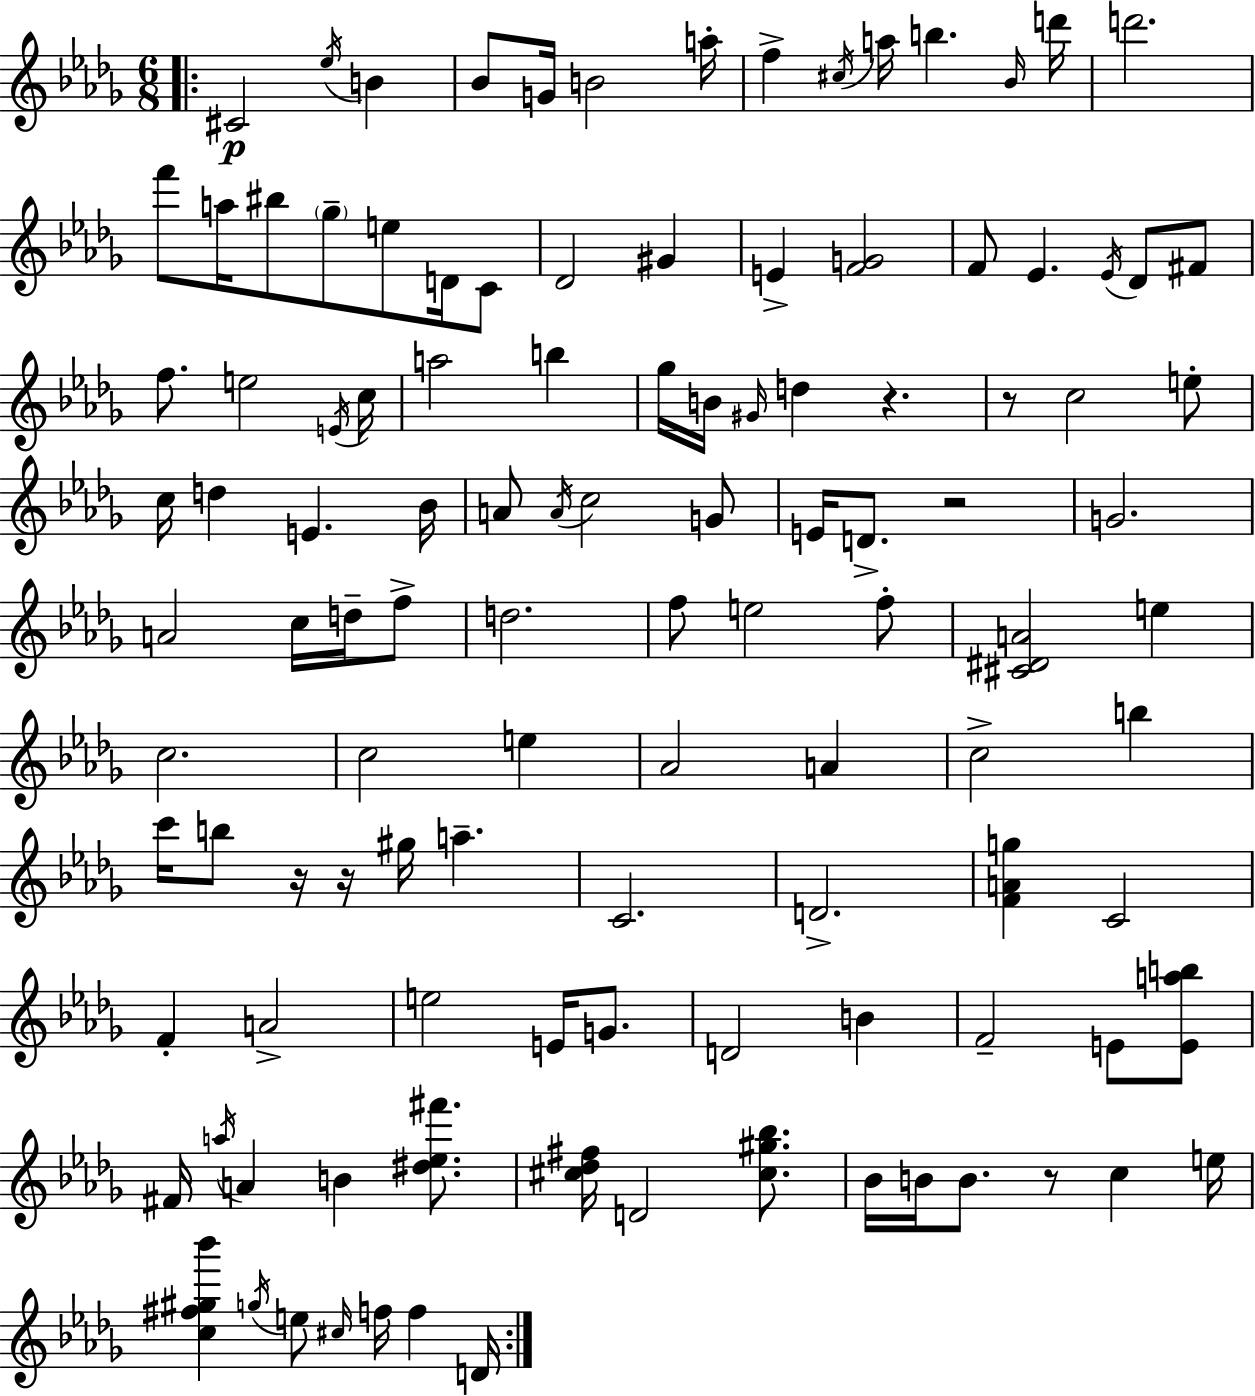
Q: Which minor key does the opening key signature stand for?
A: Bb minor